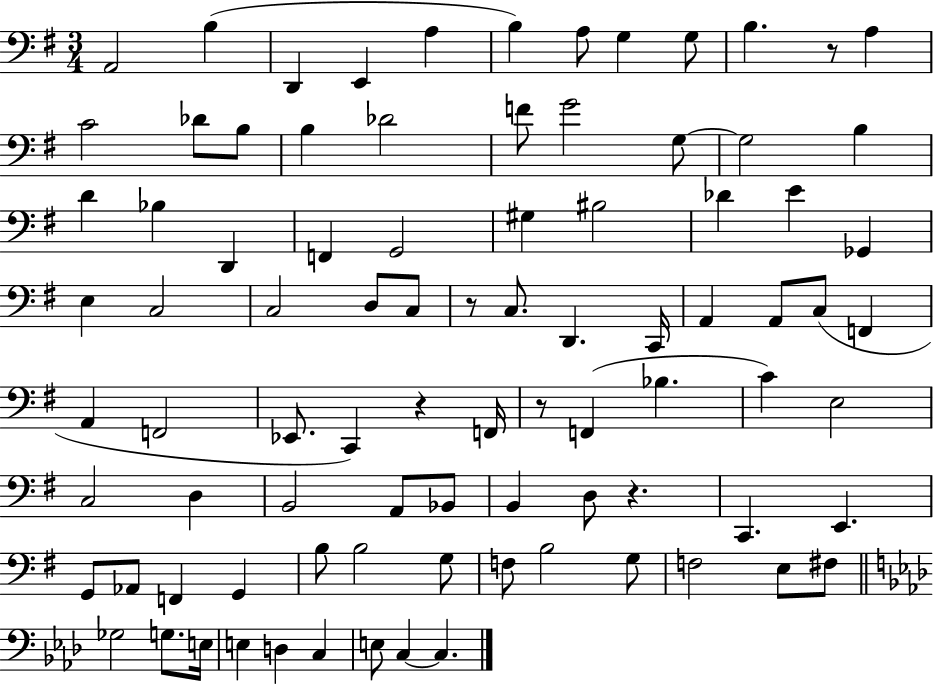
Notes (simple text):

A2/h B3/q D2/q E2/q A3/q B3/q A3/e G3/q G3/e B3/q. R/e A3/q C4/h Db4/e B3/e B3/q Db4/h F4/e G4/h G3/e G3/h B3/q D4/q Bb3/q D2/q F2/q G2/h G#3/q B#3/h Db4/q E4/q Gb2/q E3/q C3/h C3/h D3/e C3/e R/e C3/e. D2/q. C2/s A2/q A2/e C3/e F2/q A2/q F2/h Eb2/e. C2/q R/q F2/s R/e F2/q Bb3/q. C4/q E3/h C3/h D3/q B2/h A2/e Bb2/e B2/q D3/e R/q. C2/q. E2/q. G2/e Ab2/e F2/q G2/q B3/e B3/h G3/e F3/e B3/h G3/e F3/h E3/e F#3/e Gb3/h G3/e. E3/s E3/q D3/q C3/q E3/e C3/q C3/q.